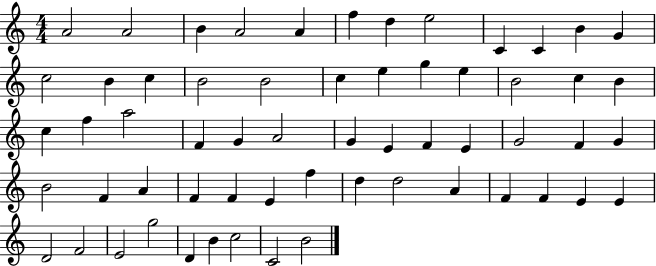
X:1
T:
M:4/4
L:1/8
K:C
A4 A4 | B2 A4 A2 | f2 d2 e4 | C2 C2 B2 G2 |
c4 B2 c2 | B4 B4 | c2 e2 g2 e2 | B4 c2 B2 |
c2 f2 a4 | F2 G2 A4 | G2 E2 F2 E2 | G4 F2 G2 |
B4 F2 A2 | F2 F2 E2 f2 | d2 d4 A2 | F2 F2 E2 E2 |
D4 F4 | E4 g4 | D2 B2 c4 | C4 B4 |]